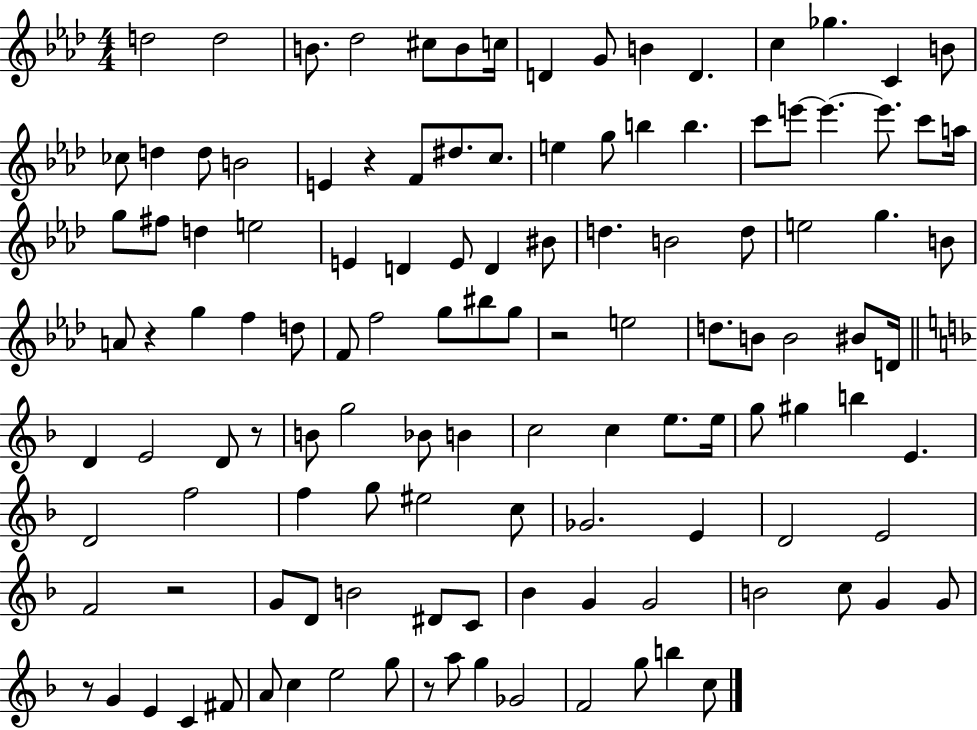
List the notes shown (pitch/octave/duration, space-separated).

D5/h D5/h B4/e. Db5/h C#5/e B4/e C5/s D4/q G4/e B4/q D4/q. C5/q Gb5/q. C4/q B4/e Cb5/e D5/q D5/e B4/h E4/q R/q F4/e D#5/e. C5/e. E5/q G5/e B5/q B5/q. C6/e E6/e E6/q. E6/e. C6/e A5/s G5/e F#5/e D5/q E5/h E4/q D4/q E4/e D4/q B#4/e D5/q. B4/h D5/e E5/h G5/q. B4/e A4/e R/q G5/q F5/q D5/e F4/e F5/h G5/e B#5/e G5/e R/h E5/h D5/e. B4/e B4/h B#4/e D4/s D4/q E4/h D4/e R/e B4/e G5/h Bb4/e B4/q C5/h C5/q E5/e. E5/s G5/e G#5/q B5/q E4/q. D4/h F5/h F5/q G5/e E#5/h C5/e Gb4/h. E4/q D4/h E4/h F4/h R/h G4/e D4/e B4/h D#4/e C4/e Bb4/q G4/q G4/h B4/h C5/e G4/q G4/e R/e G4/q E4/q C4/q F#4/e A4/e C5/q E5/h G5/e R/e A5/e G5/q Gb4/h F4/h G5/e B5/q C5/e